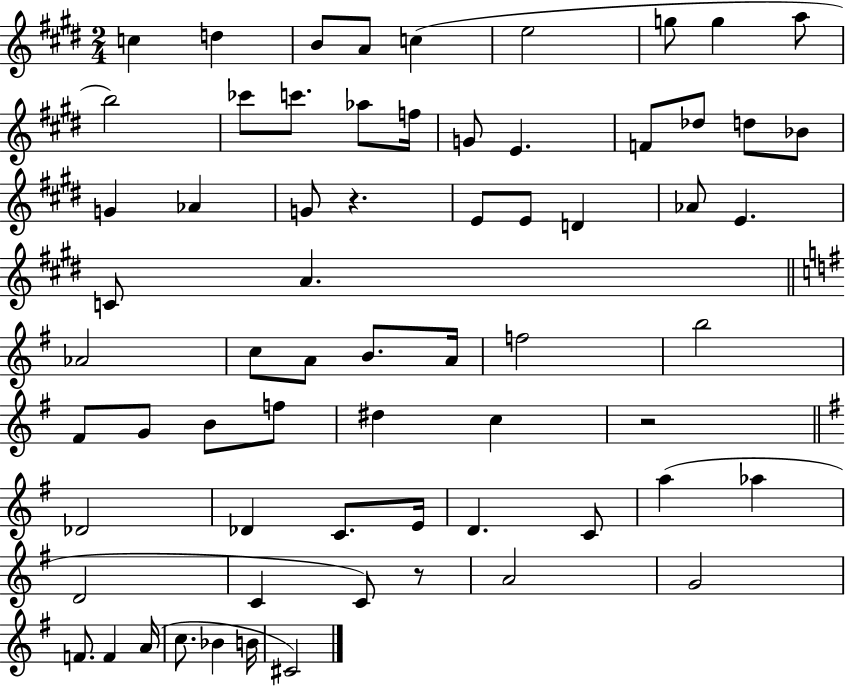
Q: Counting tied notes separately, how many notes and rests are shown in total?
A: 66